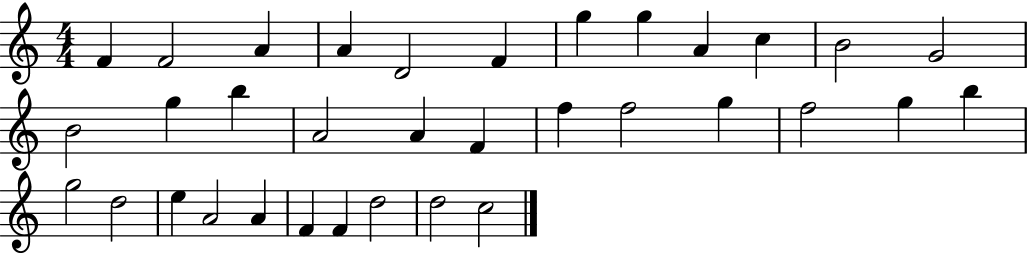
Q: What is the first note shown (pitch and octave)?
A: F4